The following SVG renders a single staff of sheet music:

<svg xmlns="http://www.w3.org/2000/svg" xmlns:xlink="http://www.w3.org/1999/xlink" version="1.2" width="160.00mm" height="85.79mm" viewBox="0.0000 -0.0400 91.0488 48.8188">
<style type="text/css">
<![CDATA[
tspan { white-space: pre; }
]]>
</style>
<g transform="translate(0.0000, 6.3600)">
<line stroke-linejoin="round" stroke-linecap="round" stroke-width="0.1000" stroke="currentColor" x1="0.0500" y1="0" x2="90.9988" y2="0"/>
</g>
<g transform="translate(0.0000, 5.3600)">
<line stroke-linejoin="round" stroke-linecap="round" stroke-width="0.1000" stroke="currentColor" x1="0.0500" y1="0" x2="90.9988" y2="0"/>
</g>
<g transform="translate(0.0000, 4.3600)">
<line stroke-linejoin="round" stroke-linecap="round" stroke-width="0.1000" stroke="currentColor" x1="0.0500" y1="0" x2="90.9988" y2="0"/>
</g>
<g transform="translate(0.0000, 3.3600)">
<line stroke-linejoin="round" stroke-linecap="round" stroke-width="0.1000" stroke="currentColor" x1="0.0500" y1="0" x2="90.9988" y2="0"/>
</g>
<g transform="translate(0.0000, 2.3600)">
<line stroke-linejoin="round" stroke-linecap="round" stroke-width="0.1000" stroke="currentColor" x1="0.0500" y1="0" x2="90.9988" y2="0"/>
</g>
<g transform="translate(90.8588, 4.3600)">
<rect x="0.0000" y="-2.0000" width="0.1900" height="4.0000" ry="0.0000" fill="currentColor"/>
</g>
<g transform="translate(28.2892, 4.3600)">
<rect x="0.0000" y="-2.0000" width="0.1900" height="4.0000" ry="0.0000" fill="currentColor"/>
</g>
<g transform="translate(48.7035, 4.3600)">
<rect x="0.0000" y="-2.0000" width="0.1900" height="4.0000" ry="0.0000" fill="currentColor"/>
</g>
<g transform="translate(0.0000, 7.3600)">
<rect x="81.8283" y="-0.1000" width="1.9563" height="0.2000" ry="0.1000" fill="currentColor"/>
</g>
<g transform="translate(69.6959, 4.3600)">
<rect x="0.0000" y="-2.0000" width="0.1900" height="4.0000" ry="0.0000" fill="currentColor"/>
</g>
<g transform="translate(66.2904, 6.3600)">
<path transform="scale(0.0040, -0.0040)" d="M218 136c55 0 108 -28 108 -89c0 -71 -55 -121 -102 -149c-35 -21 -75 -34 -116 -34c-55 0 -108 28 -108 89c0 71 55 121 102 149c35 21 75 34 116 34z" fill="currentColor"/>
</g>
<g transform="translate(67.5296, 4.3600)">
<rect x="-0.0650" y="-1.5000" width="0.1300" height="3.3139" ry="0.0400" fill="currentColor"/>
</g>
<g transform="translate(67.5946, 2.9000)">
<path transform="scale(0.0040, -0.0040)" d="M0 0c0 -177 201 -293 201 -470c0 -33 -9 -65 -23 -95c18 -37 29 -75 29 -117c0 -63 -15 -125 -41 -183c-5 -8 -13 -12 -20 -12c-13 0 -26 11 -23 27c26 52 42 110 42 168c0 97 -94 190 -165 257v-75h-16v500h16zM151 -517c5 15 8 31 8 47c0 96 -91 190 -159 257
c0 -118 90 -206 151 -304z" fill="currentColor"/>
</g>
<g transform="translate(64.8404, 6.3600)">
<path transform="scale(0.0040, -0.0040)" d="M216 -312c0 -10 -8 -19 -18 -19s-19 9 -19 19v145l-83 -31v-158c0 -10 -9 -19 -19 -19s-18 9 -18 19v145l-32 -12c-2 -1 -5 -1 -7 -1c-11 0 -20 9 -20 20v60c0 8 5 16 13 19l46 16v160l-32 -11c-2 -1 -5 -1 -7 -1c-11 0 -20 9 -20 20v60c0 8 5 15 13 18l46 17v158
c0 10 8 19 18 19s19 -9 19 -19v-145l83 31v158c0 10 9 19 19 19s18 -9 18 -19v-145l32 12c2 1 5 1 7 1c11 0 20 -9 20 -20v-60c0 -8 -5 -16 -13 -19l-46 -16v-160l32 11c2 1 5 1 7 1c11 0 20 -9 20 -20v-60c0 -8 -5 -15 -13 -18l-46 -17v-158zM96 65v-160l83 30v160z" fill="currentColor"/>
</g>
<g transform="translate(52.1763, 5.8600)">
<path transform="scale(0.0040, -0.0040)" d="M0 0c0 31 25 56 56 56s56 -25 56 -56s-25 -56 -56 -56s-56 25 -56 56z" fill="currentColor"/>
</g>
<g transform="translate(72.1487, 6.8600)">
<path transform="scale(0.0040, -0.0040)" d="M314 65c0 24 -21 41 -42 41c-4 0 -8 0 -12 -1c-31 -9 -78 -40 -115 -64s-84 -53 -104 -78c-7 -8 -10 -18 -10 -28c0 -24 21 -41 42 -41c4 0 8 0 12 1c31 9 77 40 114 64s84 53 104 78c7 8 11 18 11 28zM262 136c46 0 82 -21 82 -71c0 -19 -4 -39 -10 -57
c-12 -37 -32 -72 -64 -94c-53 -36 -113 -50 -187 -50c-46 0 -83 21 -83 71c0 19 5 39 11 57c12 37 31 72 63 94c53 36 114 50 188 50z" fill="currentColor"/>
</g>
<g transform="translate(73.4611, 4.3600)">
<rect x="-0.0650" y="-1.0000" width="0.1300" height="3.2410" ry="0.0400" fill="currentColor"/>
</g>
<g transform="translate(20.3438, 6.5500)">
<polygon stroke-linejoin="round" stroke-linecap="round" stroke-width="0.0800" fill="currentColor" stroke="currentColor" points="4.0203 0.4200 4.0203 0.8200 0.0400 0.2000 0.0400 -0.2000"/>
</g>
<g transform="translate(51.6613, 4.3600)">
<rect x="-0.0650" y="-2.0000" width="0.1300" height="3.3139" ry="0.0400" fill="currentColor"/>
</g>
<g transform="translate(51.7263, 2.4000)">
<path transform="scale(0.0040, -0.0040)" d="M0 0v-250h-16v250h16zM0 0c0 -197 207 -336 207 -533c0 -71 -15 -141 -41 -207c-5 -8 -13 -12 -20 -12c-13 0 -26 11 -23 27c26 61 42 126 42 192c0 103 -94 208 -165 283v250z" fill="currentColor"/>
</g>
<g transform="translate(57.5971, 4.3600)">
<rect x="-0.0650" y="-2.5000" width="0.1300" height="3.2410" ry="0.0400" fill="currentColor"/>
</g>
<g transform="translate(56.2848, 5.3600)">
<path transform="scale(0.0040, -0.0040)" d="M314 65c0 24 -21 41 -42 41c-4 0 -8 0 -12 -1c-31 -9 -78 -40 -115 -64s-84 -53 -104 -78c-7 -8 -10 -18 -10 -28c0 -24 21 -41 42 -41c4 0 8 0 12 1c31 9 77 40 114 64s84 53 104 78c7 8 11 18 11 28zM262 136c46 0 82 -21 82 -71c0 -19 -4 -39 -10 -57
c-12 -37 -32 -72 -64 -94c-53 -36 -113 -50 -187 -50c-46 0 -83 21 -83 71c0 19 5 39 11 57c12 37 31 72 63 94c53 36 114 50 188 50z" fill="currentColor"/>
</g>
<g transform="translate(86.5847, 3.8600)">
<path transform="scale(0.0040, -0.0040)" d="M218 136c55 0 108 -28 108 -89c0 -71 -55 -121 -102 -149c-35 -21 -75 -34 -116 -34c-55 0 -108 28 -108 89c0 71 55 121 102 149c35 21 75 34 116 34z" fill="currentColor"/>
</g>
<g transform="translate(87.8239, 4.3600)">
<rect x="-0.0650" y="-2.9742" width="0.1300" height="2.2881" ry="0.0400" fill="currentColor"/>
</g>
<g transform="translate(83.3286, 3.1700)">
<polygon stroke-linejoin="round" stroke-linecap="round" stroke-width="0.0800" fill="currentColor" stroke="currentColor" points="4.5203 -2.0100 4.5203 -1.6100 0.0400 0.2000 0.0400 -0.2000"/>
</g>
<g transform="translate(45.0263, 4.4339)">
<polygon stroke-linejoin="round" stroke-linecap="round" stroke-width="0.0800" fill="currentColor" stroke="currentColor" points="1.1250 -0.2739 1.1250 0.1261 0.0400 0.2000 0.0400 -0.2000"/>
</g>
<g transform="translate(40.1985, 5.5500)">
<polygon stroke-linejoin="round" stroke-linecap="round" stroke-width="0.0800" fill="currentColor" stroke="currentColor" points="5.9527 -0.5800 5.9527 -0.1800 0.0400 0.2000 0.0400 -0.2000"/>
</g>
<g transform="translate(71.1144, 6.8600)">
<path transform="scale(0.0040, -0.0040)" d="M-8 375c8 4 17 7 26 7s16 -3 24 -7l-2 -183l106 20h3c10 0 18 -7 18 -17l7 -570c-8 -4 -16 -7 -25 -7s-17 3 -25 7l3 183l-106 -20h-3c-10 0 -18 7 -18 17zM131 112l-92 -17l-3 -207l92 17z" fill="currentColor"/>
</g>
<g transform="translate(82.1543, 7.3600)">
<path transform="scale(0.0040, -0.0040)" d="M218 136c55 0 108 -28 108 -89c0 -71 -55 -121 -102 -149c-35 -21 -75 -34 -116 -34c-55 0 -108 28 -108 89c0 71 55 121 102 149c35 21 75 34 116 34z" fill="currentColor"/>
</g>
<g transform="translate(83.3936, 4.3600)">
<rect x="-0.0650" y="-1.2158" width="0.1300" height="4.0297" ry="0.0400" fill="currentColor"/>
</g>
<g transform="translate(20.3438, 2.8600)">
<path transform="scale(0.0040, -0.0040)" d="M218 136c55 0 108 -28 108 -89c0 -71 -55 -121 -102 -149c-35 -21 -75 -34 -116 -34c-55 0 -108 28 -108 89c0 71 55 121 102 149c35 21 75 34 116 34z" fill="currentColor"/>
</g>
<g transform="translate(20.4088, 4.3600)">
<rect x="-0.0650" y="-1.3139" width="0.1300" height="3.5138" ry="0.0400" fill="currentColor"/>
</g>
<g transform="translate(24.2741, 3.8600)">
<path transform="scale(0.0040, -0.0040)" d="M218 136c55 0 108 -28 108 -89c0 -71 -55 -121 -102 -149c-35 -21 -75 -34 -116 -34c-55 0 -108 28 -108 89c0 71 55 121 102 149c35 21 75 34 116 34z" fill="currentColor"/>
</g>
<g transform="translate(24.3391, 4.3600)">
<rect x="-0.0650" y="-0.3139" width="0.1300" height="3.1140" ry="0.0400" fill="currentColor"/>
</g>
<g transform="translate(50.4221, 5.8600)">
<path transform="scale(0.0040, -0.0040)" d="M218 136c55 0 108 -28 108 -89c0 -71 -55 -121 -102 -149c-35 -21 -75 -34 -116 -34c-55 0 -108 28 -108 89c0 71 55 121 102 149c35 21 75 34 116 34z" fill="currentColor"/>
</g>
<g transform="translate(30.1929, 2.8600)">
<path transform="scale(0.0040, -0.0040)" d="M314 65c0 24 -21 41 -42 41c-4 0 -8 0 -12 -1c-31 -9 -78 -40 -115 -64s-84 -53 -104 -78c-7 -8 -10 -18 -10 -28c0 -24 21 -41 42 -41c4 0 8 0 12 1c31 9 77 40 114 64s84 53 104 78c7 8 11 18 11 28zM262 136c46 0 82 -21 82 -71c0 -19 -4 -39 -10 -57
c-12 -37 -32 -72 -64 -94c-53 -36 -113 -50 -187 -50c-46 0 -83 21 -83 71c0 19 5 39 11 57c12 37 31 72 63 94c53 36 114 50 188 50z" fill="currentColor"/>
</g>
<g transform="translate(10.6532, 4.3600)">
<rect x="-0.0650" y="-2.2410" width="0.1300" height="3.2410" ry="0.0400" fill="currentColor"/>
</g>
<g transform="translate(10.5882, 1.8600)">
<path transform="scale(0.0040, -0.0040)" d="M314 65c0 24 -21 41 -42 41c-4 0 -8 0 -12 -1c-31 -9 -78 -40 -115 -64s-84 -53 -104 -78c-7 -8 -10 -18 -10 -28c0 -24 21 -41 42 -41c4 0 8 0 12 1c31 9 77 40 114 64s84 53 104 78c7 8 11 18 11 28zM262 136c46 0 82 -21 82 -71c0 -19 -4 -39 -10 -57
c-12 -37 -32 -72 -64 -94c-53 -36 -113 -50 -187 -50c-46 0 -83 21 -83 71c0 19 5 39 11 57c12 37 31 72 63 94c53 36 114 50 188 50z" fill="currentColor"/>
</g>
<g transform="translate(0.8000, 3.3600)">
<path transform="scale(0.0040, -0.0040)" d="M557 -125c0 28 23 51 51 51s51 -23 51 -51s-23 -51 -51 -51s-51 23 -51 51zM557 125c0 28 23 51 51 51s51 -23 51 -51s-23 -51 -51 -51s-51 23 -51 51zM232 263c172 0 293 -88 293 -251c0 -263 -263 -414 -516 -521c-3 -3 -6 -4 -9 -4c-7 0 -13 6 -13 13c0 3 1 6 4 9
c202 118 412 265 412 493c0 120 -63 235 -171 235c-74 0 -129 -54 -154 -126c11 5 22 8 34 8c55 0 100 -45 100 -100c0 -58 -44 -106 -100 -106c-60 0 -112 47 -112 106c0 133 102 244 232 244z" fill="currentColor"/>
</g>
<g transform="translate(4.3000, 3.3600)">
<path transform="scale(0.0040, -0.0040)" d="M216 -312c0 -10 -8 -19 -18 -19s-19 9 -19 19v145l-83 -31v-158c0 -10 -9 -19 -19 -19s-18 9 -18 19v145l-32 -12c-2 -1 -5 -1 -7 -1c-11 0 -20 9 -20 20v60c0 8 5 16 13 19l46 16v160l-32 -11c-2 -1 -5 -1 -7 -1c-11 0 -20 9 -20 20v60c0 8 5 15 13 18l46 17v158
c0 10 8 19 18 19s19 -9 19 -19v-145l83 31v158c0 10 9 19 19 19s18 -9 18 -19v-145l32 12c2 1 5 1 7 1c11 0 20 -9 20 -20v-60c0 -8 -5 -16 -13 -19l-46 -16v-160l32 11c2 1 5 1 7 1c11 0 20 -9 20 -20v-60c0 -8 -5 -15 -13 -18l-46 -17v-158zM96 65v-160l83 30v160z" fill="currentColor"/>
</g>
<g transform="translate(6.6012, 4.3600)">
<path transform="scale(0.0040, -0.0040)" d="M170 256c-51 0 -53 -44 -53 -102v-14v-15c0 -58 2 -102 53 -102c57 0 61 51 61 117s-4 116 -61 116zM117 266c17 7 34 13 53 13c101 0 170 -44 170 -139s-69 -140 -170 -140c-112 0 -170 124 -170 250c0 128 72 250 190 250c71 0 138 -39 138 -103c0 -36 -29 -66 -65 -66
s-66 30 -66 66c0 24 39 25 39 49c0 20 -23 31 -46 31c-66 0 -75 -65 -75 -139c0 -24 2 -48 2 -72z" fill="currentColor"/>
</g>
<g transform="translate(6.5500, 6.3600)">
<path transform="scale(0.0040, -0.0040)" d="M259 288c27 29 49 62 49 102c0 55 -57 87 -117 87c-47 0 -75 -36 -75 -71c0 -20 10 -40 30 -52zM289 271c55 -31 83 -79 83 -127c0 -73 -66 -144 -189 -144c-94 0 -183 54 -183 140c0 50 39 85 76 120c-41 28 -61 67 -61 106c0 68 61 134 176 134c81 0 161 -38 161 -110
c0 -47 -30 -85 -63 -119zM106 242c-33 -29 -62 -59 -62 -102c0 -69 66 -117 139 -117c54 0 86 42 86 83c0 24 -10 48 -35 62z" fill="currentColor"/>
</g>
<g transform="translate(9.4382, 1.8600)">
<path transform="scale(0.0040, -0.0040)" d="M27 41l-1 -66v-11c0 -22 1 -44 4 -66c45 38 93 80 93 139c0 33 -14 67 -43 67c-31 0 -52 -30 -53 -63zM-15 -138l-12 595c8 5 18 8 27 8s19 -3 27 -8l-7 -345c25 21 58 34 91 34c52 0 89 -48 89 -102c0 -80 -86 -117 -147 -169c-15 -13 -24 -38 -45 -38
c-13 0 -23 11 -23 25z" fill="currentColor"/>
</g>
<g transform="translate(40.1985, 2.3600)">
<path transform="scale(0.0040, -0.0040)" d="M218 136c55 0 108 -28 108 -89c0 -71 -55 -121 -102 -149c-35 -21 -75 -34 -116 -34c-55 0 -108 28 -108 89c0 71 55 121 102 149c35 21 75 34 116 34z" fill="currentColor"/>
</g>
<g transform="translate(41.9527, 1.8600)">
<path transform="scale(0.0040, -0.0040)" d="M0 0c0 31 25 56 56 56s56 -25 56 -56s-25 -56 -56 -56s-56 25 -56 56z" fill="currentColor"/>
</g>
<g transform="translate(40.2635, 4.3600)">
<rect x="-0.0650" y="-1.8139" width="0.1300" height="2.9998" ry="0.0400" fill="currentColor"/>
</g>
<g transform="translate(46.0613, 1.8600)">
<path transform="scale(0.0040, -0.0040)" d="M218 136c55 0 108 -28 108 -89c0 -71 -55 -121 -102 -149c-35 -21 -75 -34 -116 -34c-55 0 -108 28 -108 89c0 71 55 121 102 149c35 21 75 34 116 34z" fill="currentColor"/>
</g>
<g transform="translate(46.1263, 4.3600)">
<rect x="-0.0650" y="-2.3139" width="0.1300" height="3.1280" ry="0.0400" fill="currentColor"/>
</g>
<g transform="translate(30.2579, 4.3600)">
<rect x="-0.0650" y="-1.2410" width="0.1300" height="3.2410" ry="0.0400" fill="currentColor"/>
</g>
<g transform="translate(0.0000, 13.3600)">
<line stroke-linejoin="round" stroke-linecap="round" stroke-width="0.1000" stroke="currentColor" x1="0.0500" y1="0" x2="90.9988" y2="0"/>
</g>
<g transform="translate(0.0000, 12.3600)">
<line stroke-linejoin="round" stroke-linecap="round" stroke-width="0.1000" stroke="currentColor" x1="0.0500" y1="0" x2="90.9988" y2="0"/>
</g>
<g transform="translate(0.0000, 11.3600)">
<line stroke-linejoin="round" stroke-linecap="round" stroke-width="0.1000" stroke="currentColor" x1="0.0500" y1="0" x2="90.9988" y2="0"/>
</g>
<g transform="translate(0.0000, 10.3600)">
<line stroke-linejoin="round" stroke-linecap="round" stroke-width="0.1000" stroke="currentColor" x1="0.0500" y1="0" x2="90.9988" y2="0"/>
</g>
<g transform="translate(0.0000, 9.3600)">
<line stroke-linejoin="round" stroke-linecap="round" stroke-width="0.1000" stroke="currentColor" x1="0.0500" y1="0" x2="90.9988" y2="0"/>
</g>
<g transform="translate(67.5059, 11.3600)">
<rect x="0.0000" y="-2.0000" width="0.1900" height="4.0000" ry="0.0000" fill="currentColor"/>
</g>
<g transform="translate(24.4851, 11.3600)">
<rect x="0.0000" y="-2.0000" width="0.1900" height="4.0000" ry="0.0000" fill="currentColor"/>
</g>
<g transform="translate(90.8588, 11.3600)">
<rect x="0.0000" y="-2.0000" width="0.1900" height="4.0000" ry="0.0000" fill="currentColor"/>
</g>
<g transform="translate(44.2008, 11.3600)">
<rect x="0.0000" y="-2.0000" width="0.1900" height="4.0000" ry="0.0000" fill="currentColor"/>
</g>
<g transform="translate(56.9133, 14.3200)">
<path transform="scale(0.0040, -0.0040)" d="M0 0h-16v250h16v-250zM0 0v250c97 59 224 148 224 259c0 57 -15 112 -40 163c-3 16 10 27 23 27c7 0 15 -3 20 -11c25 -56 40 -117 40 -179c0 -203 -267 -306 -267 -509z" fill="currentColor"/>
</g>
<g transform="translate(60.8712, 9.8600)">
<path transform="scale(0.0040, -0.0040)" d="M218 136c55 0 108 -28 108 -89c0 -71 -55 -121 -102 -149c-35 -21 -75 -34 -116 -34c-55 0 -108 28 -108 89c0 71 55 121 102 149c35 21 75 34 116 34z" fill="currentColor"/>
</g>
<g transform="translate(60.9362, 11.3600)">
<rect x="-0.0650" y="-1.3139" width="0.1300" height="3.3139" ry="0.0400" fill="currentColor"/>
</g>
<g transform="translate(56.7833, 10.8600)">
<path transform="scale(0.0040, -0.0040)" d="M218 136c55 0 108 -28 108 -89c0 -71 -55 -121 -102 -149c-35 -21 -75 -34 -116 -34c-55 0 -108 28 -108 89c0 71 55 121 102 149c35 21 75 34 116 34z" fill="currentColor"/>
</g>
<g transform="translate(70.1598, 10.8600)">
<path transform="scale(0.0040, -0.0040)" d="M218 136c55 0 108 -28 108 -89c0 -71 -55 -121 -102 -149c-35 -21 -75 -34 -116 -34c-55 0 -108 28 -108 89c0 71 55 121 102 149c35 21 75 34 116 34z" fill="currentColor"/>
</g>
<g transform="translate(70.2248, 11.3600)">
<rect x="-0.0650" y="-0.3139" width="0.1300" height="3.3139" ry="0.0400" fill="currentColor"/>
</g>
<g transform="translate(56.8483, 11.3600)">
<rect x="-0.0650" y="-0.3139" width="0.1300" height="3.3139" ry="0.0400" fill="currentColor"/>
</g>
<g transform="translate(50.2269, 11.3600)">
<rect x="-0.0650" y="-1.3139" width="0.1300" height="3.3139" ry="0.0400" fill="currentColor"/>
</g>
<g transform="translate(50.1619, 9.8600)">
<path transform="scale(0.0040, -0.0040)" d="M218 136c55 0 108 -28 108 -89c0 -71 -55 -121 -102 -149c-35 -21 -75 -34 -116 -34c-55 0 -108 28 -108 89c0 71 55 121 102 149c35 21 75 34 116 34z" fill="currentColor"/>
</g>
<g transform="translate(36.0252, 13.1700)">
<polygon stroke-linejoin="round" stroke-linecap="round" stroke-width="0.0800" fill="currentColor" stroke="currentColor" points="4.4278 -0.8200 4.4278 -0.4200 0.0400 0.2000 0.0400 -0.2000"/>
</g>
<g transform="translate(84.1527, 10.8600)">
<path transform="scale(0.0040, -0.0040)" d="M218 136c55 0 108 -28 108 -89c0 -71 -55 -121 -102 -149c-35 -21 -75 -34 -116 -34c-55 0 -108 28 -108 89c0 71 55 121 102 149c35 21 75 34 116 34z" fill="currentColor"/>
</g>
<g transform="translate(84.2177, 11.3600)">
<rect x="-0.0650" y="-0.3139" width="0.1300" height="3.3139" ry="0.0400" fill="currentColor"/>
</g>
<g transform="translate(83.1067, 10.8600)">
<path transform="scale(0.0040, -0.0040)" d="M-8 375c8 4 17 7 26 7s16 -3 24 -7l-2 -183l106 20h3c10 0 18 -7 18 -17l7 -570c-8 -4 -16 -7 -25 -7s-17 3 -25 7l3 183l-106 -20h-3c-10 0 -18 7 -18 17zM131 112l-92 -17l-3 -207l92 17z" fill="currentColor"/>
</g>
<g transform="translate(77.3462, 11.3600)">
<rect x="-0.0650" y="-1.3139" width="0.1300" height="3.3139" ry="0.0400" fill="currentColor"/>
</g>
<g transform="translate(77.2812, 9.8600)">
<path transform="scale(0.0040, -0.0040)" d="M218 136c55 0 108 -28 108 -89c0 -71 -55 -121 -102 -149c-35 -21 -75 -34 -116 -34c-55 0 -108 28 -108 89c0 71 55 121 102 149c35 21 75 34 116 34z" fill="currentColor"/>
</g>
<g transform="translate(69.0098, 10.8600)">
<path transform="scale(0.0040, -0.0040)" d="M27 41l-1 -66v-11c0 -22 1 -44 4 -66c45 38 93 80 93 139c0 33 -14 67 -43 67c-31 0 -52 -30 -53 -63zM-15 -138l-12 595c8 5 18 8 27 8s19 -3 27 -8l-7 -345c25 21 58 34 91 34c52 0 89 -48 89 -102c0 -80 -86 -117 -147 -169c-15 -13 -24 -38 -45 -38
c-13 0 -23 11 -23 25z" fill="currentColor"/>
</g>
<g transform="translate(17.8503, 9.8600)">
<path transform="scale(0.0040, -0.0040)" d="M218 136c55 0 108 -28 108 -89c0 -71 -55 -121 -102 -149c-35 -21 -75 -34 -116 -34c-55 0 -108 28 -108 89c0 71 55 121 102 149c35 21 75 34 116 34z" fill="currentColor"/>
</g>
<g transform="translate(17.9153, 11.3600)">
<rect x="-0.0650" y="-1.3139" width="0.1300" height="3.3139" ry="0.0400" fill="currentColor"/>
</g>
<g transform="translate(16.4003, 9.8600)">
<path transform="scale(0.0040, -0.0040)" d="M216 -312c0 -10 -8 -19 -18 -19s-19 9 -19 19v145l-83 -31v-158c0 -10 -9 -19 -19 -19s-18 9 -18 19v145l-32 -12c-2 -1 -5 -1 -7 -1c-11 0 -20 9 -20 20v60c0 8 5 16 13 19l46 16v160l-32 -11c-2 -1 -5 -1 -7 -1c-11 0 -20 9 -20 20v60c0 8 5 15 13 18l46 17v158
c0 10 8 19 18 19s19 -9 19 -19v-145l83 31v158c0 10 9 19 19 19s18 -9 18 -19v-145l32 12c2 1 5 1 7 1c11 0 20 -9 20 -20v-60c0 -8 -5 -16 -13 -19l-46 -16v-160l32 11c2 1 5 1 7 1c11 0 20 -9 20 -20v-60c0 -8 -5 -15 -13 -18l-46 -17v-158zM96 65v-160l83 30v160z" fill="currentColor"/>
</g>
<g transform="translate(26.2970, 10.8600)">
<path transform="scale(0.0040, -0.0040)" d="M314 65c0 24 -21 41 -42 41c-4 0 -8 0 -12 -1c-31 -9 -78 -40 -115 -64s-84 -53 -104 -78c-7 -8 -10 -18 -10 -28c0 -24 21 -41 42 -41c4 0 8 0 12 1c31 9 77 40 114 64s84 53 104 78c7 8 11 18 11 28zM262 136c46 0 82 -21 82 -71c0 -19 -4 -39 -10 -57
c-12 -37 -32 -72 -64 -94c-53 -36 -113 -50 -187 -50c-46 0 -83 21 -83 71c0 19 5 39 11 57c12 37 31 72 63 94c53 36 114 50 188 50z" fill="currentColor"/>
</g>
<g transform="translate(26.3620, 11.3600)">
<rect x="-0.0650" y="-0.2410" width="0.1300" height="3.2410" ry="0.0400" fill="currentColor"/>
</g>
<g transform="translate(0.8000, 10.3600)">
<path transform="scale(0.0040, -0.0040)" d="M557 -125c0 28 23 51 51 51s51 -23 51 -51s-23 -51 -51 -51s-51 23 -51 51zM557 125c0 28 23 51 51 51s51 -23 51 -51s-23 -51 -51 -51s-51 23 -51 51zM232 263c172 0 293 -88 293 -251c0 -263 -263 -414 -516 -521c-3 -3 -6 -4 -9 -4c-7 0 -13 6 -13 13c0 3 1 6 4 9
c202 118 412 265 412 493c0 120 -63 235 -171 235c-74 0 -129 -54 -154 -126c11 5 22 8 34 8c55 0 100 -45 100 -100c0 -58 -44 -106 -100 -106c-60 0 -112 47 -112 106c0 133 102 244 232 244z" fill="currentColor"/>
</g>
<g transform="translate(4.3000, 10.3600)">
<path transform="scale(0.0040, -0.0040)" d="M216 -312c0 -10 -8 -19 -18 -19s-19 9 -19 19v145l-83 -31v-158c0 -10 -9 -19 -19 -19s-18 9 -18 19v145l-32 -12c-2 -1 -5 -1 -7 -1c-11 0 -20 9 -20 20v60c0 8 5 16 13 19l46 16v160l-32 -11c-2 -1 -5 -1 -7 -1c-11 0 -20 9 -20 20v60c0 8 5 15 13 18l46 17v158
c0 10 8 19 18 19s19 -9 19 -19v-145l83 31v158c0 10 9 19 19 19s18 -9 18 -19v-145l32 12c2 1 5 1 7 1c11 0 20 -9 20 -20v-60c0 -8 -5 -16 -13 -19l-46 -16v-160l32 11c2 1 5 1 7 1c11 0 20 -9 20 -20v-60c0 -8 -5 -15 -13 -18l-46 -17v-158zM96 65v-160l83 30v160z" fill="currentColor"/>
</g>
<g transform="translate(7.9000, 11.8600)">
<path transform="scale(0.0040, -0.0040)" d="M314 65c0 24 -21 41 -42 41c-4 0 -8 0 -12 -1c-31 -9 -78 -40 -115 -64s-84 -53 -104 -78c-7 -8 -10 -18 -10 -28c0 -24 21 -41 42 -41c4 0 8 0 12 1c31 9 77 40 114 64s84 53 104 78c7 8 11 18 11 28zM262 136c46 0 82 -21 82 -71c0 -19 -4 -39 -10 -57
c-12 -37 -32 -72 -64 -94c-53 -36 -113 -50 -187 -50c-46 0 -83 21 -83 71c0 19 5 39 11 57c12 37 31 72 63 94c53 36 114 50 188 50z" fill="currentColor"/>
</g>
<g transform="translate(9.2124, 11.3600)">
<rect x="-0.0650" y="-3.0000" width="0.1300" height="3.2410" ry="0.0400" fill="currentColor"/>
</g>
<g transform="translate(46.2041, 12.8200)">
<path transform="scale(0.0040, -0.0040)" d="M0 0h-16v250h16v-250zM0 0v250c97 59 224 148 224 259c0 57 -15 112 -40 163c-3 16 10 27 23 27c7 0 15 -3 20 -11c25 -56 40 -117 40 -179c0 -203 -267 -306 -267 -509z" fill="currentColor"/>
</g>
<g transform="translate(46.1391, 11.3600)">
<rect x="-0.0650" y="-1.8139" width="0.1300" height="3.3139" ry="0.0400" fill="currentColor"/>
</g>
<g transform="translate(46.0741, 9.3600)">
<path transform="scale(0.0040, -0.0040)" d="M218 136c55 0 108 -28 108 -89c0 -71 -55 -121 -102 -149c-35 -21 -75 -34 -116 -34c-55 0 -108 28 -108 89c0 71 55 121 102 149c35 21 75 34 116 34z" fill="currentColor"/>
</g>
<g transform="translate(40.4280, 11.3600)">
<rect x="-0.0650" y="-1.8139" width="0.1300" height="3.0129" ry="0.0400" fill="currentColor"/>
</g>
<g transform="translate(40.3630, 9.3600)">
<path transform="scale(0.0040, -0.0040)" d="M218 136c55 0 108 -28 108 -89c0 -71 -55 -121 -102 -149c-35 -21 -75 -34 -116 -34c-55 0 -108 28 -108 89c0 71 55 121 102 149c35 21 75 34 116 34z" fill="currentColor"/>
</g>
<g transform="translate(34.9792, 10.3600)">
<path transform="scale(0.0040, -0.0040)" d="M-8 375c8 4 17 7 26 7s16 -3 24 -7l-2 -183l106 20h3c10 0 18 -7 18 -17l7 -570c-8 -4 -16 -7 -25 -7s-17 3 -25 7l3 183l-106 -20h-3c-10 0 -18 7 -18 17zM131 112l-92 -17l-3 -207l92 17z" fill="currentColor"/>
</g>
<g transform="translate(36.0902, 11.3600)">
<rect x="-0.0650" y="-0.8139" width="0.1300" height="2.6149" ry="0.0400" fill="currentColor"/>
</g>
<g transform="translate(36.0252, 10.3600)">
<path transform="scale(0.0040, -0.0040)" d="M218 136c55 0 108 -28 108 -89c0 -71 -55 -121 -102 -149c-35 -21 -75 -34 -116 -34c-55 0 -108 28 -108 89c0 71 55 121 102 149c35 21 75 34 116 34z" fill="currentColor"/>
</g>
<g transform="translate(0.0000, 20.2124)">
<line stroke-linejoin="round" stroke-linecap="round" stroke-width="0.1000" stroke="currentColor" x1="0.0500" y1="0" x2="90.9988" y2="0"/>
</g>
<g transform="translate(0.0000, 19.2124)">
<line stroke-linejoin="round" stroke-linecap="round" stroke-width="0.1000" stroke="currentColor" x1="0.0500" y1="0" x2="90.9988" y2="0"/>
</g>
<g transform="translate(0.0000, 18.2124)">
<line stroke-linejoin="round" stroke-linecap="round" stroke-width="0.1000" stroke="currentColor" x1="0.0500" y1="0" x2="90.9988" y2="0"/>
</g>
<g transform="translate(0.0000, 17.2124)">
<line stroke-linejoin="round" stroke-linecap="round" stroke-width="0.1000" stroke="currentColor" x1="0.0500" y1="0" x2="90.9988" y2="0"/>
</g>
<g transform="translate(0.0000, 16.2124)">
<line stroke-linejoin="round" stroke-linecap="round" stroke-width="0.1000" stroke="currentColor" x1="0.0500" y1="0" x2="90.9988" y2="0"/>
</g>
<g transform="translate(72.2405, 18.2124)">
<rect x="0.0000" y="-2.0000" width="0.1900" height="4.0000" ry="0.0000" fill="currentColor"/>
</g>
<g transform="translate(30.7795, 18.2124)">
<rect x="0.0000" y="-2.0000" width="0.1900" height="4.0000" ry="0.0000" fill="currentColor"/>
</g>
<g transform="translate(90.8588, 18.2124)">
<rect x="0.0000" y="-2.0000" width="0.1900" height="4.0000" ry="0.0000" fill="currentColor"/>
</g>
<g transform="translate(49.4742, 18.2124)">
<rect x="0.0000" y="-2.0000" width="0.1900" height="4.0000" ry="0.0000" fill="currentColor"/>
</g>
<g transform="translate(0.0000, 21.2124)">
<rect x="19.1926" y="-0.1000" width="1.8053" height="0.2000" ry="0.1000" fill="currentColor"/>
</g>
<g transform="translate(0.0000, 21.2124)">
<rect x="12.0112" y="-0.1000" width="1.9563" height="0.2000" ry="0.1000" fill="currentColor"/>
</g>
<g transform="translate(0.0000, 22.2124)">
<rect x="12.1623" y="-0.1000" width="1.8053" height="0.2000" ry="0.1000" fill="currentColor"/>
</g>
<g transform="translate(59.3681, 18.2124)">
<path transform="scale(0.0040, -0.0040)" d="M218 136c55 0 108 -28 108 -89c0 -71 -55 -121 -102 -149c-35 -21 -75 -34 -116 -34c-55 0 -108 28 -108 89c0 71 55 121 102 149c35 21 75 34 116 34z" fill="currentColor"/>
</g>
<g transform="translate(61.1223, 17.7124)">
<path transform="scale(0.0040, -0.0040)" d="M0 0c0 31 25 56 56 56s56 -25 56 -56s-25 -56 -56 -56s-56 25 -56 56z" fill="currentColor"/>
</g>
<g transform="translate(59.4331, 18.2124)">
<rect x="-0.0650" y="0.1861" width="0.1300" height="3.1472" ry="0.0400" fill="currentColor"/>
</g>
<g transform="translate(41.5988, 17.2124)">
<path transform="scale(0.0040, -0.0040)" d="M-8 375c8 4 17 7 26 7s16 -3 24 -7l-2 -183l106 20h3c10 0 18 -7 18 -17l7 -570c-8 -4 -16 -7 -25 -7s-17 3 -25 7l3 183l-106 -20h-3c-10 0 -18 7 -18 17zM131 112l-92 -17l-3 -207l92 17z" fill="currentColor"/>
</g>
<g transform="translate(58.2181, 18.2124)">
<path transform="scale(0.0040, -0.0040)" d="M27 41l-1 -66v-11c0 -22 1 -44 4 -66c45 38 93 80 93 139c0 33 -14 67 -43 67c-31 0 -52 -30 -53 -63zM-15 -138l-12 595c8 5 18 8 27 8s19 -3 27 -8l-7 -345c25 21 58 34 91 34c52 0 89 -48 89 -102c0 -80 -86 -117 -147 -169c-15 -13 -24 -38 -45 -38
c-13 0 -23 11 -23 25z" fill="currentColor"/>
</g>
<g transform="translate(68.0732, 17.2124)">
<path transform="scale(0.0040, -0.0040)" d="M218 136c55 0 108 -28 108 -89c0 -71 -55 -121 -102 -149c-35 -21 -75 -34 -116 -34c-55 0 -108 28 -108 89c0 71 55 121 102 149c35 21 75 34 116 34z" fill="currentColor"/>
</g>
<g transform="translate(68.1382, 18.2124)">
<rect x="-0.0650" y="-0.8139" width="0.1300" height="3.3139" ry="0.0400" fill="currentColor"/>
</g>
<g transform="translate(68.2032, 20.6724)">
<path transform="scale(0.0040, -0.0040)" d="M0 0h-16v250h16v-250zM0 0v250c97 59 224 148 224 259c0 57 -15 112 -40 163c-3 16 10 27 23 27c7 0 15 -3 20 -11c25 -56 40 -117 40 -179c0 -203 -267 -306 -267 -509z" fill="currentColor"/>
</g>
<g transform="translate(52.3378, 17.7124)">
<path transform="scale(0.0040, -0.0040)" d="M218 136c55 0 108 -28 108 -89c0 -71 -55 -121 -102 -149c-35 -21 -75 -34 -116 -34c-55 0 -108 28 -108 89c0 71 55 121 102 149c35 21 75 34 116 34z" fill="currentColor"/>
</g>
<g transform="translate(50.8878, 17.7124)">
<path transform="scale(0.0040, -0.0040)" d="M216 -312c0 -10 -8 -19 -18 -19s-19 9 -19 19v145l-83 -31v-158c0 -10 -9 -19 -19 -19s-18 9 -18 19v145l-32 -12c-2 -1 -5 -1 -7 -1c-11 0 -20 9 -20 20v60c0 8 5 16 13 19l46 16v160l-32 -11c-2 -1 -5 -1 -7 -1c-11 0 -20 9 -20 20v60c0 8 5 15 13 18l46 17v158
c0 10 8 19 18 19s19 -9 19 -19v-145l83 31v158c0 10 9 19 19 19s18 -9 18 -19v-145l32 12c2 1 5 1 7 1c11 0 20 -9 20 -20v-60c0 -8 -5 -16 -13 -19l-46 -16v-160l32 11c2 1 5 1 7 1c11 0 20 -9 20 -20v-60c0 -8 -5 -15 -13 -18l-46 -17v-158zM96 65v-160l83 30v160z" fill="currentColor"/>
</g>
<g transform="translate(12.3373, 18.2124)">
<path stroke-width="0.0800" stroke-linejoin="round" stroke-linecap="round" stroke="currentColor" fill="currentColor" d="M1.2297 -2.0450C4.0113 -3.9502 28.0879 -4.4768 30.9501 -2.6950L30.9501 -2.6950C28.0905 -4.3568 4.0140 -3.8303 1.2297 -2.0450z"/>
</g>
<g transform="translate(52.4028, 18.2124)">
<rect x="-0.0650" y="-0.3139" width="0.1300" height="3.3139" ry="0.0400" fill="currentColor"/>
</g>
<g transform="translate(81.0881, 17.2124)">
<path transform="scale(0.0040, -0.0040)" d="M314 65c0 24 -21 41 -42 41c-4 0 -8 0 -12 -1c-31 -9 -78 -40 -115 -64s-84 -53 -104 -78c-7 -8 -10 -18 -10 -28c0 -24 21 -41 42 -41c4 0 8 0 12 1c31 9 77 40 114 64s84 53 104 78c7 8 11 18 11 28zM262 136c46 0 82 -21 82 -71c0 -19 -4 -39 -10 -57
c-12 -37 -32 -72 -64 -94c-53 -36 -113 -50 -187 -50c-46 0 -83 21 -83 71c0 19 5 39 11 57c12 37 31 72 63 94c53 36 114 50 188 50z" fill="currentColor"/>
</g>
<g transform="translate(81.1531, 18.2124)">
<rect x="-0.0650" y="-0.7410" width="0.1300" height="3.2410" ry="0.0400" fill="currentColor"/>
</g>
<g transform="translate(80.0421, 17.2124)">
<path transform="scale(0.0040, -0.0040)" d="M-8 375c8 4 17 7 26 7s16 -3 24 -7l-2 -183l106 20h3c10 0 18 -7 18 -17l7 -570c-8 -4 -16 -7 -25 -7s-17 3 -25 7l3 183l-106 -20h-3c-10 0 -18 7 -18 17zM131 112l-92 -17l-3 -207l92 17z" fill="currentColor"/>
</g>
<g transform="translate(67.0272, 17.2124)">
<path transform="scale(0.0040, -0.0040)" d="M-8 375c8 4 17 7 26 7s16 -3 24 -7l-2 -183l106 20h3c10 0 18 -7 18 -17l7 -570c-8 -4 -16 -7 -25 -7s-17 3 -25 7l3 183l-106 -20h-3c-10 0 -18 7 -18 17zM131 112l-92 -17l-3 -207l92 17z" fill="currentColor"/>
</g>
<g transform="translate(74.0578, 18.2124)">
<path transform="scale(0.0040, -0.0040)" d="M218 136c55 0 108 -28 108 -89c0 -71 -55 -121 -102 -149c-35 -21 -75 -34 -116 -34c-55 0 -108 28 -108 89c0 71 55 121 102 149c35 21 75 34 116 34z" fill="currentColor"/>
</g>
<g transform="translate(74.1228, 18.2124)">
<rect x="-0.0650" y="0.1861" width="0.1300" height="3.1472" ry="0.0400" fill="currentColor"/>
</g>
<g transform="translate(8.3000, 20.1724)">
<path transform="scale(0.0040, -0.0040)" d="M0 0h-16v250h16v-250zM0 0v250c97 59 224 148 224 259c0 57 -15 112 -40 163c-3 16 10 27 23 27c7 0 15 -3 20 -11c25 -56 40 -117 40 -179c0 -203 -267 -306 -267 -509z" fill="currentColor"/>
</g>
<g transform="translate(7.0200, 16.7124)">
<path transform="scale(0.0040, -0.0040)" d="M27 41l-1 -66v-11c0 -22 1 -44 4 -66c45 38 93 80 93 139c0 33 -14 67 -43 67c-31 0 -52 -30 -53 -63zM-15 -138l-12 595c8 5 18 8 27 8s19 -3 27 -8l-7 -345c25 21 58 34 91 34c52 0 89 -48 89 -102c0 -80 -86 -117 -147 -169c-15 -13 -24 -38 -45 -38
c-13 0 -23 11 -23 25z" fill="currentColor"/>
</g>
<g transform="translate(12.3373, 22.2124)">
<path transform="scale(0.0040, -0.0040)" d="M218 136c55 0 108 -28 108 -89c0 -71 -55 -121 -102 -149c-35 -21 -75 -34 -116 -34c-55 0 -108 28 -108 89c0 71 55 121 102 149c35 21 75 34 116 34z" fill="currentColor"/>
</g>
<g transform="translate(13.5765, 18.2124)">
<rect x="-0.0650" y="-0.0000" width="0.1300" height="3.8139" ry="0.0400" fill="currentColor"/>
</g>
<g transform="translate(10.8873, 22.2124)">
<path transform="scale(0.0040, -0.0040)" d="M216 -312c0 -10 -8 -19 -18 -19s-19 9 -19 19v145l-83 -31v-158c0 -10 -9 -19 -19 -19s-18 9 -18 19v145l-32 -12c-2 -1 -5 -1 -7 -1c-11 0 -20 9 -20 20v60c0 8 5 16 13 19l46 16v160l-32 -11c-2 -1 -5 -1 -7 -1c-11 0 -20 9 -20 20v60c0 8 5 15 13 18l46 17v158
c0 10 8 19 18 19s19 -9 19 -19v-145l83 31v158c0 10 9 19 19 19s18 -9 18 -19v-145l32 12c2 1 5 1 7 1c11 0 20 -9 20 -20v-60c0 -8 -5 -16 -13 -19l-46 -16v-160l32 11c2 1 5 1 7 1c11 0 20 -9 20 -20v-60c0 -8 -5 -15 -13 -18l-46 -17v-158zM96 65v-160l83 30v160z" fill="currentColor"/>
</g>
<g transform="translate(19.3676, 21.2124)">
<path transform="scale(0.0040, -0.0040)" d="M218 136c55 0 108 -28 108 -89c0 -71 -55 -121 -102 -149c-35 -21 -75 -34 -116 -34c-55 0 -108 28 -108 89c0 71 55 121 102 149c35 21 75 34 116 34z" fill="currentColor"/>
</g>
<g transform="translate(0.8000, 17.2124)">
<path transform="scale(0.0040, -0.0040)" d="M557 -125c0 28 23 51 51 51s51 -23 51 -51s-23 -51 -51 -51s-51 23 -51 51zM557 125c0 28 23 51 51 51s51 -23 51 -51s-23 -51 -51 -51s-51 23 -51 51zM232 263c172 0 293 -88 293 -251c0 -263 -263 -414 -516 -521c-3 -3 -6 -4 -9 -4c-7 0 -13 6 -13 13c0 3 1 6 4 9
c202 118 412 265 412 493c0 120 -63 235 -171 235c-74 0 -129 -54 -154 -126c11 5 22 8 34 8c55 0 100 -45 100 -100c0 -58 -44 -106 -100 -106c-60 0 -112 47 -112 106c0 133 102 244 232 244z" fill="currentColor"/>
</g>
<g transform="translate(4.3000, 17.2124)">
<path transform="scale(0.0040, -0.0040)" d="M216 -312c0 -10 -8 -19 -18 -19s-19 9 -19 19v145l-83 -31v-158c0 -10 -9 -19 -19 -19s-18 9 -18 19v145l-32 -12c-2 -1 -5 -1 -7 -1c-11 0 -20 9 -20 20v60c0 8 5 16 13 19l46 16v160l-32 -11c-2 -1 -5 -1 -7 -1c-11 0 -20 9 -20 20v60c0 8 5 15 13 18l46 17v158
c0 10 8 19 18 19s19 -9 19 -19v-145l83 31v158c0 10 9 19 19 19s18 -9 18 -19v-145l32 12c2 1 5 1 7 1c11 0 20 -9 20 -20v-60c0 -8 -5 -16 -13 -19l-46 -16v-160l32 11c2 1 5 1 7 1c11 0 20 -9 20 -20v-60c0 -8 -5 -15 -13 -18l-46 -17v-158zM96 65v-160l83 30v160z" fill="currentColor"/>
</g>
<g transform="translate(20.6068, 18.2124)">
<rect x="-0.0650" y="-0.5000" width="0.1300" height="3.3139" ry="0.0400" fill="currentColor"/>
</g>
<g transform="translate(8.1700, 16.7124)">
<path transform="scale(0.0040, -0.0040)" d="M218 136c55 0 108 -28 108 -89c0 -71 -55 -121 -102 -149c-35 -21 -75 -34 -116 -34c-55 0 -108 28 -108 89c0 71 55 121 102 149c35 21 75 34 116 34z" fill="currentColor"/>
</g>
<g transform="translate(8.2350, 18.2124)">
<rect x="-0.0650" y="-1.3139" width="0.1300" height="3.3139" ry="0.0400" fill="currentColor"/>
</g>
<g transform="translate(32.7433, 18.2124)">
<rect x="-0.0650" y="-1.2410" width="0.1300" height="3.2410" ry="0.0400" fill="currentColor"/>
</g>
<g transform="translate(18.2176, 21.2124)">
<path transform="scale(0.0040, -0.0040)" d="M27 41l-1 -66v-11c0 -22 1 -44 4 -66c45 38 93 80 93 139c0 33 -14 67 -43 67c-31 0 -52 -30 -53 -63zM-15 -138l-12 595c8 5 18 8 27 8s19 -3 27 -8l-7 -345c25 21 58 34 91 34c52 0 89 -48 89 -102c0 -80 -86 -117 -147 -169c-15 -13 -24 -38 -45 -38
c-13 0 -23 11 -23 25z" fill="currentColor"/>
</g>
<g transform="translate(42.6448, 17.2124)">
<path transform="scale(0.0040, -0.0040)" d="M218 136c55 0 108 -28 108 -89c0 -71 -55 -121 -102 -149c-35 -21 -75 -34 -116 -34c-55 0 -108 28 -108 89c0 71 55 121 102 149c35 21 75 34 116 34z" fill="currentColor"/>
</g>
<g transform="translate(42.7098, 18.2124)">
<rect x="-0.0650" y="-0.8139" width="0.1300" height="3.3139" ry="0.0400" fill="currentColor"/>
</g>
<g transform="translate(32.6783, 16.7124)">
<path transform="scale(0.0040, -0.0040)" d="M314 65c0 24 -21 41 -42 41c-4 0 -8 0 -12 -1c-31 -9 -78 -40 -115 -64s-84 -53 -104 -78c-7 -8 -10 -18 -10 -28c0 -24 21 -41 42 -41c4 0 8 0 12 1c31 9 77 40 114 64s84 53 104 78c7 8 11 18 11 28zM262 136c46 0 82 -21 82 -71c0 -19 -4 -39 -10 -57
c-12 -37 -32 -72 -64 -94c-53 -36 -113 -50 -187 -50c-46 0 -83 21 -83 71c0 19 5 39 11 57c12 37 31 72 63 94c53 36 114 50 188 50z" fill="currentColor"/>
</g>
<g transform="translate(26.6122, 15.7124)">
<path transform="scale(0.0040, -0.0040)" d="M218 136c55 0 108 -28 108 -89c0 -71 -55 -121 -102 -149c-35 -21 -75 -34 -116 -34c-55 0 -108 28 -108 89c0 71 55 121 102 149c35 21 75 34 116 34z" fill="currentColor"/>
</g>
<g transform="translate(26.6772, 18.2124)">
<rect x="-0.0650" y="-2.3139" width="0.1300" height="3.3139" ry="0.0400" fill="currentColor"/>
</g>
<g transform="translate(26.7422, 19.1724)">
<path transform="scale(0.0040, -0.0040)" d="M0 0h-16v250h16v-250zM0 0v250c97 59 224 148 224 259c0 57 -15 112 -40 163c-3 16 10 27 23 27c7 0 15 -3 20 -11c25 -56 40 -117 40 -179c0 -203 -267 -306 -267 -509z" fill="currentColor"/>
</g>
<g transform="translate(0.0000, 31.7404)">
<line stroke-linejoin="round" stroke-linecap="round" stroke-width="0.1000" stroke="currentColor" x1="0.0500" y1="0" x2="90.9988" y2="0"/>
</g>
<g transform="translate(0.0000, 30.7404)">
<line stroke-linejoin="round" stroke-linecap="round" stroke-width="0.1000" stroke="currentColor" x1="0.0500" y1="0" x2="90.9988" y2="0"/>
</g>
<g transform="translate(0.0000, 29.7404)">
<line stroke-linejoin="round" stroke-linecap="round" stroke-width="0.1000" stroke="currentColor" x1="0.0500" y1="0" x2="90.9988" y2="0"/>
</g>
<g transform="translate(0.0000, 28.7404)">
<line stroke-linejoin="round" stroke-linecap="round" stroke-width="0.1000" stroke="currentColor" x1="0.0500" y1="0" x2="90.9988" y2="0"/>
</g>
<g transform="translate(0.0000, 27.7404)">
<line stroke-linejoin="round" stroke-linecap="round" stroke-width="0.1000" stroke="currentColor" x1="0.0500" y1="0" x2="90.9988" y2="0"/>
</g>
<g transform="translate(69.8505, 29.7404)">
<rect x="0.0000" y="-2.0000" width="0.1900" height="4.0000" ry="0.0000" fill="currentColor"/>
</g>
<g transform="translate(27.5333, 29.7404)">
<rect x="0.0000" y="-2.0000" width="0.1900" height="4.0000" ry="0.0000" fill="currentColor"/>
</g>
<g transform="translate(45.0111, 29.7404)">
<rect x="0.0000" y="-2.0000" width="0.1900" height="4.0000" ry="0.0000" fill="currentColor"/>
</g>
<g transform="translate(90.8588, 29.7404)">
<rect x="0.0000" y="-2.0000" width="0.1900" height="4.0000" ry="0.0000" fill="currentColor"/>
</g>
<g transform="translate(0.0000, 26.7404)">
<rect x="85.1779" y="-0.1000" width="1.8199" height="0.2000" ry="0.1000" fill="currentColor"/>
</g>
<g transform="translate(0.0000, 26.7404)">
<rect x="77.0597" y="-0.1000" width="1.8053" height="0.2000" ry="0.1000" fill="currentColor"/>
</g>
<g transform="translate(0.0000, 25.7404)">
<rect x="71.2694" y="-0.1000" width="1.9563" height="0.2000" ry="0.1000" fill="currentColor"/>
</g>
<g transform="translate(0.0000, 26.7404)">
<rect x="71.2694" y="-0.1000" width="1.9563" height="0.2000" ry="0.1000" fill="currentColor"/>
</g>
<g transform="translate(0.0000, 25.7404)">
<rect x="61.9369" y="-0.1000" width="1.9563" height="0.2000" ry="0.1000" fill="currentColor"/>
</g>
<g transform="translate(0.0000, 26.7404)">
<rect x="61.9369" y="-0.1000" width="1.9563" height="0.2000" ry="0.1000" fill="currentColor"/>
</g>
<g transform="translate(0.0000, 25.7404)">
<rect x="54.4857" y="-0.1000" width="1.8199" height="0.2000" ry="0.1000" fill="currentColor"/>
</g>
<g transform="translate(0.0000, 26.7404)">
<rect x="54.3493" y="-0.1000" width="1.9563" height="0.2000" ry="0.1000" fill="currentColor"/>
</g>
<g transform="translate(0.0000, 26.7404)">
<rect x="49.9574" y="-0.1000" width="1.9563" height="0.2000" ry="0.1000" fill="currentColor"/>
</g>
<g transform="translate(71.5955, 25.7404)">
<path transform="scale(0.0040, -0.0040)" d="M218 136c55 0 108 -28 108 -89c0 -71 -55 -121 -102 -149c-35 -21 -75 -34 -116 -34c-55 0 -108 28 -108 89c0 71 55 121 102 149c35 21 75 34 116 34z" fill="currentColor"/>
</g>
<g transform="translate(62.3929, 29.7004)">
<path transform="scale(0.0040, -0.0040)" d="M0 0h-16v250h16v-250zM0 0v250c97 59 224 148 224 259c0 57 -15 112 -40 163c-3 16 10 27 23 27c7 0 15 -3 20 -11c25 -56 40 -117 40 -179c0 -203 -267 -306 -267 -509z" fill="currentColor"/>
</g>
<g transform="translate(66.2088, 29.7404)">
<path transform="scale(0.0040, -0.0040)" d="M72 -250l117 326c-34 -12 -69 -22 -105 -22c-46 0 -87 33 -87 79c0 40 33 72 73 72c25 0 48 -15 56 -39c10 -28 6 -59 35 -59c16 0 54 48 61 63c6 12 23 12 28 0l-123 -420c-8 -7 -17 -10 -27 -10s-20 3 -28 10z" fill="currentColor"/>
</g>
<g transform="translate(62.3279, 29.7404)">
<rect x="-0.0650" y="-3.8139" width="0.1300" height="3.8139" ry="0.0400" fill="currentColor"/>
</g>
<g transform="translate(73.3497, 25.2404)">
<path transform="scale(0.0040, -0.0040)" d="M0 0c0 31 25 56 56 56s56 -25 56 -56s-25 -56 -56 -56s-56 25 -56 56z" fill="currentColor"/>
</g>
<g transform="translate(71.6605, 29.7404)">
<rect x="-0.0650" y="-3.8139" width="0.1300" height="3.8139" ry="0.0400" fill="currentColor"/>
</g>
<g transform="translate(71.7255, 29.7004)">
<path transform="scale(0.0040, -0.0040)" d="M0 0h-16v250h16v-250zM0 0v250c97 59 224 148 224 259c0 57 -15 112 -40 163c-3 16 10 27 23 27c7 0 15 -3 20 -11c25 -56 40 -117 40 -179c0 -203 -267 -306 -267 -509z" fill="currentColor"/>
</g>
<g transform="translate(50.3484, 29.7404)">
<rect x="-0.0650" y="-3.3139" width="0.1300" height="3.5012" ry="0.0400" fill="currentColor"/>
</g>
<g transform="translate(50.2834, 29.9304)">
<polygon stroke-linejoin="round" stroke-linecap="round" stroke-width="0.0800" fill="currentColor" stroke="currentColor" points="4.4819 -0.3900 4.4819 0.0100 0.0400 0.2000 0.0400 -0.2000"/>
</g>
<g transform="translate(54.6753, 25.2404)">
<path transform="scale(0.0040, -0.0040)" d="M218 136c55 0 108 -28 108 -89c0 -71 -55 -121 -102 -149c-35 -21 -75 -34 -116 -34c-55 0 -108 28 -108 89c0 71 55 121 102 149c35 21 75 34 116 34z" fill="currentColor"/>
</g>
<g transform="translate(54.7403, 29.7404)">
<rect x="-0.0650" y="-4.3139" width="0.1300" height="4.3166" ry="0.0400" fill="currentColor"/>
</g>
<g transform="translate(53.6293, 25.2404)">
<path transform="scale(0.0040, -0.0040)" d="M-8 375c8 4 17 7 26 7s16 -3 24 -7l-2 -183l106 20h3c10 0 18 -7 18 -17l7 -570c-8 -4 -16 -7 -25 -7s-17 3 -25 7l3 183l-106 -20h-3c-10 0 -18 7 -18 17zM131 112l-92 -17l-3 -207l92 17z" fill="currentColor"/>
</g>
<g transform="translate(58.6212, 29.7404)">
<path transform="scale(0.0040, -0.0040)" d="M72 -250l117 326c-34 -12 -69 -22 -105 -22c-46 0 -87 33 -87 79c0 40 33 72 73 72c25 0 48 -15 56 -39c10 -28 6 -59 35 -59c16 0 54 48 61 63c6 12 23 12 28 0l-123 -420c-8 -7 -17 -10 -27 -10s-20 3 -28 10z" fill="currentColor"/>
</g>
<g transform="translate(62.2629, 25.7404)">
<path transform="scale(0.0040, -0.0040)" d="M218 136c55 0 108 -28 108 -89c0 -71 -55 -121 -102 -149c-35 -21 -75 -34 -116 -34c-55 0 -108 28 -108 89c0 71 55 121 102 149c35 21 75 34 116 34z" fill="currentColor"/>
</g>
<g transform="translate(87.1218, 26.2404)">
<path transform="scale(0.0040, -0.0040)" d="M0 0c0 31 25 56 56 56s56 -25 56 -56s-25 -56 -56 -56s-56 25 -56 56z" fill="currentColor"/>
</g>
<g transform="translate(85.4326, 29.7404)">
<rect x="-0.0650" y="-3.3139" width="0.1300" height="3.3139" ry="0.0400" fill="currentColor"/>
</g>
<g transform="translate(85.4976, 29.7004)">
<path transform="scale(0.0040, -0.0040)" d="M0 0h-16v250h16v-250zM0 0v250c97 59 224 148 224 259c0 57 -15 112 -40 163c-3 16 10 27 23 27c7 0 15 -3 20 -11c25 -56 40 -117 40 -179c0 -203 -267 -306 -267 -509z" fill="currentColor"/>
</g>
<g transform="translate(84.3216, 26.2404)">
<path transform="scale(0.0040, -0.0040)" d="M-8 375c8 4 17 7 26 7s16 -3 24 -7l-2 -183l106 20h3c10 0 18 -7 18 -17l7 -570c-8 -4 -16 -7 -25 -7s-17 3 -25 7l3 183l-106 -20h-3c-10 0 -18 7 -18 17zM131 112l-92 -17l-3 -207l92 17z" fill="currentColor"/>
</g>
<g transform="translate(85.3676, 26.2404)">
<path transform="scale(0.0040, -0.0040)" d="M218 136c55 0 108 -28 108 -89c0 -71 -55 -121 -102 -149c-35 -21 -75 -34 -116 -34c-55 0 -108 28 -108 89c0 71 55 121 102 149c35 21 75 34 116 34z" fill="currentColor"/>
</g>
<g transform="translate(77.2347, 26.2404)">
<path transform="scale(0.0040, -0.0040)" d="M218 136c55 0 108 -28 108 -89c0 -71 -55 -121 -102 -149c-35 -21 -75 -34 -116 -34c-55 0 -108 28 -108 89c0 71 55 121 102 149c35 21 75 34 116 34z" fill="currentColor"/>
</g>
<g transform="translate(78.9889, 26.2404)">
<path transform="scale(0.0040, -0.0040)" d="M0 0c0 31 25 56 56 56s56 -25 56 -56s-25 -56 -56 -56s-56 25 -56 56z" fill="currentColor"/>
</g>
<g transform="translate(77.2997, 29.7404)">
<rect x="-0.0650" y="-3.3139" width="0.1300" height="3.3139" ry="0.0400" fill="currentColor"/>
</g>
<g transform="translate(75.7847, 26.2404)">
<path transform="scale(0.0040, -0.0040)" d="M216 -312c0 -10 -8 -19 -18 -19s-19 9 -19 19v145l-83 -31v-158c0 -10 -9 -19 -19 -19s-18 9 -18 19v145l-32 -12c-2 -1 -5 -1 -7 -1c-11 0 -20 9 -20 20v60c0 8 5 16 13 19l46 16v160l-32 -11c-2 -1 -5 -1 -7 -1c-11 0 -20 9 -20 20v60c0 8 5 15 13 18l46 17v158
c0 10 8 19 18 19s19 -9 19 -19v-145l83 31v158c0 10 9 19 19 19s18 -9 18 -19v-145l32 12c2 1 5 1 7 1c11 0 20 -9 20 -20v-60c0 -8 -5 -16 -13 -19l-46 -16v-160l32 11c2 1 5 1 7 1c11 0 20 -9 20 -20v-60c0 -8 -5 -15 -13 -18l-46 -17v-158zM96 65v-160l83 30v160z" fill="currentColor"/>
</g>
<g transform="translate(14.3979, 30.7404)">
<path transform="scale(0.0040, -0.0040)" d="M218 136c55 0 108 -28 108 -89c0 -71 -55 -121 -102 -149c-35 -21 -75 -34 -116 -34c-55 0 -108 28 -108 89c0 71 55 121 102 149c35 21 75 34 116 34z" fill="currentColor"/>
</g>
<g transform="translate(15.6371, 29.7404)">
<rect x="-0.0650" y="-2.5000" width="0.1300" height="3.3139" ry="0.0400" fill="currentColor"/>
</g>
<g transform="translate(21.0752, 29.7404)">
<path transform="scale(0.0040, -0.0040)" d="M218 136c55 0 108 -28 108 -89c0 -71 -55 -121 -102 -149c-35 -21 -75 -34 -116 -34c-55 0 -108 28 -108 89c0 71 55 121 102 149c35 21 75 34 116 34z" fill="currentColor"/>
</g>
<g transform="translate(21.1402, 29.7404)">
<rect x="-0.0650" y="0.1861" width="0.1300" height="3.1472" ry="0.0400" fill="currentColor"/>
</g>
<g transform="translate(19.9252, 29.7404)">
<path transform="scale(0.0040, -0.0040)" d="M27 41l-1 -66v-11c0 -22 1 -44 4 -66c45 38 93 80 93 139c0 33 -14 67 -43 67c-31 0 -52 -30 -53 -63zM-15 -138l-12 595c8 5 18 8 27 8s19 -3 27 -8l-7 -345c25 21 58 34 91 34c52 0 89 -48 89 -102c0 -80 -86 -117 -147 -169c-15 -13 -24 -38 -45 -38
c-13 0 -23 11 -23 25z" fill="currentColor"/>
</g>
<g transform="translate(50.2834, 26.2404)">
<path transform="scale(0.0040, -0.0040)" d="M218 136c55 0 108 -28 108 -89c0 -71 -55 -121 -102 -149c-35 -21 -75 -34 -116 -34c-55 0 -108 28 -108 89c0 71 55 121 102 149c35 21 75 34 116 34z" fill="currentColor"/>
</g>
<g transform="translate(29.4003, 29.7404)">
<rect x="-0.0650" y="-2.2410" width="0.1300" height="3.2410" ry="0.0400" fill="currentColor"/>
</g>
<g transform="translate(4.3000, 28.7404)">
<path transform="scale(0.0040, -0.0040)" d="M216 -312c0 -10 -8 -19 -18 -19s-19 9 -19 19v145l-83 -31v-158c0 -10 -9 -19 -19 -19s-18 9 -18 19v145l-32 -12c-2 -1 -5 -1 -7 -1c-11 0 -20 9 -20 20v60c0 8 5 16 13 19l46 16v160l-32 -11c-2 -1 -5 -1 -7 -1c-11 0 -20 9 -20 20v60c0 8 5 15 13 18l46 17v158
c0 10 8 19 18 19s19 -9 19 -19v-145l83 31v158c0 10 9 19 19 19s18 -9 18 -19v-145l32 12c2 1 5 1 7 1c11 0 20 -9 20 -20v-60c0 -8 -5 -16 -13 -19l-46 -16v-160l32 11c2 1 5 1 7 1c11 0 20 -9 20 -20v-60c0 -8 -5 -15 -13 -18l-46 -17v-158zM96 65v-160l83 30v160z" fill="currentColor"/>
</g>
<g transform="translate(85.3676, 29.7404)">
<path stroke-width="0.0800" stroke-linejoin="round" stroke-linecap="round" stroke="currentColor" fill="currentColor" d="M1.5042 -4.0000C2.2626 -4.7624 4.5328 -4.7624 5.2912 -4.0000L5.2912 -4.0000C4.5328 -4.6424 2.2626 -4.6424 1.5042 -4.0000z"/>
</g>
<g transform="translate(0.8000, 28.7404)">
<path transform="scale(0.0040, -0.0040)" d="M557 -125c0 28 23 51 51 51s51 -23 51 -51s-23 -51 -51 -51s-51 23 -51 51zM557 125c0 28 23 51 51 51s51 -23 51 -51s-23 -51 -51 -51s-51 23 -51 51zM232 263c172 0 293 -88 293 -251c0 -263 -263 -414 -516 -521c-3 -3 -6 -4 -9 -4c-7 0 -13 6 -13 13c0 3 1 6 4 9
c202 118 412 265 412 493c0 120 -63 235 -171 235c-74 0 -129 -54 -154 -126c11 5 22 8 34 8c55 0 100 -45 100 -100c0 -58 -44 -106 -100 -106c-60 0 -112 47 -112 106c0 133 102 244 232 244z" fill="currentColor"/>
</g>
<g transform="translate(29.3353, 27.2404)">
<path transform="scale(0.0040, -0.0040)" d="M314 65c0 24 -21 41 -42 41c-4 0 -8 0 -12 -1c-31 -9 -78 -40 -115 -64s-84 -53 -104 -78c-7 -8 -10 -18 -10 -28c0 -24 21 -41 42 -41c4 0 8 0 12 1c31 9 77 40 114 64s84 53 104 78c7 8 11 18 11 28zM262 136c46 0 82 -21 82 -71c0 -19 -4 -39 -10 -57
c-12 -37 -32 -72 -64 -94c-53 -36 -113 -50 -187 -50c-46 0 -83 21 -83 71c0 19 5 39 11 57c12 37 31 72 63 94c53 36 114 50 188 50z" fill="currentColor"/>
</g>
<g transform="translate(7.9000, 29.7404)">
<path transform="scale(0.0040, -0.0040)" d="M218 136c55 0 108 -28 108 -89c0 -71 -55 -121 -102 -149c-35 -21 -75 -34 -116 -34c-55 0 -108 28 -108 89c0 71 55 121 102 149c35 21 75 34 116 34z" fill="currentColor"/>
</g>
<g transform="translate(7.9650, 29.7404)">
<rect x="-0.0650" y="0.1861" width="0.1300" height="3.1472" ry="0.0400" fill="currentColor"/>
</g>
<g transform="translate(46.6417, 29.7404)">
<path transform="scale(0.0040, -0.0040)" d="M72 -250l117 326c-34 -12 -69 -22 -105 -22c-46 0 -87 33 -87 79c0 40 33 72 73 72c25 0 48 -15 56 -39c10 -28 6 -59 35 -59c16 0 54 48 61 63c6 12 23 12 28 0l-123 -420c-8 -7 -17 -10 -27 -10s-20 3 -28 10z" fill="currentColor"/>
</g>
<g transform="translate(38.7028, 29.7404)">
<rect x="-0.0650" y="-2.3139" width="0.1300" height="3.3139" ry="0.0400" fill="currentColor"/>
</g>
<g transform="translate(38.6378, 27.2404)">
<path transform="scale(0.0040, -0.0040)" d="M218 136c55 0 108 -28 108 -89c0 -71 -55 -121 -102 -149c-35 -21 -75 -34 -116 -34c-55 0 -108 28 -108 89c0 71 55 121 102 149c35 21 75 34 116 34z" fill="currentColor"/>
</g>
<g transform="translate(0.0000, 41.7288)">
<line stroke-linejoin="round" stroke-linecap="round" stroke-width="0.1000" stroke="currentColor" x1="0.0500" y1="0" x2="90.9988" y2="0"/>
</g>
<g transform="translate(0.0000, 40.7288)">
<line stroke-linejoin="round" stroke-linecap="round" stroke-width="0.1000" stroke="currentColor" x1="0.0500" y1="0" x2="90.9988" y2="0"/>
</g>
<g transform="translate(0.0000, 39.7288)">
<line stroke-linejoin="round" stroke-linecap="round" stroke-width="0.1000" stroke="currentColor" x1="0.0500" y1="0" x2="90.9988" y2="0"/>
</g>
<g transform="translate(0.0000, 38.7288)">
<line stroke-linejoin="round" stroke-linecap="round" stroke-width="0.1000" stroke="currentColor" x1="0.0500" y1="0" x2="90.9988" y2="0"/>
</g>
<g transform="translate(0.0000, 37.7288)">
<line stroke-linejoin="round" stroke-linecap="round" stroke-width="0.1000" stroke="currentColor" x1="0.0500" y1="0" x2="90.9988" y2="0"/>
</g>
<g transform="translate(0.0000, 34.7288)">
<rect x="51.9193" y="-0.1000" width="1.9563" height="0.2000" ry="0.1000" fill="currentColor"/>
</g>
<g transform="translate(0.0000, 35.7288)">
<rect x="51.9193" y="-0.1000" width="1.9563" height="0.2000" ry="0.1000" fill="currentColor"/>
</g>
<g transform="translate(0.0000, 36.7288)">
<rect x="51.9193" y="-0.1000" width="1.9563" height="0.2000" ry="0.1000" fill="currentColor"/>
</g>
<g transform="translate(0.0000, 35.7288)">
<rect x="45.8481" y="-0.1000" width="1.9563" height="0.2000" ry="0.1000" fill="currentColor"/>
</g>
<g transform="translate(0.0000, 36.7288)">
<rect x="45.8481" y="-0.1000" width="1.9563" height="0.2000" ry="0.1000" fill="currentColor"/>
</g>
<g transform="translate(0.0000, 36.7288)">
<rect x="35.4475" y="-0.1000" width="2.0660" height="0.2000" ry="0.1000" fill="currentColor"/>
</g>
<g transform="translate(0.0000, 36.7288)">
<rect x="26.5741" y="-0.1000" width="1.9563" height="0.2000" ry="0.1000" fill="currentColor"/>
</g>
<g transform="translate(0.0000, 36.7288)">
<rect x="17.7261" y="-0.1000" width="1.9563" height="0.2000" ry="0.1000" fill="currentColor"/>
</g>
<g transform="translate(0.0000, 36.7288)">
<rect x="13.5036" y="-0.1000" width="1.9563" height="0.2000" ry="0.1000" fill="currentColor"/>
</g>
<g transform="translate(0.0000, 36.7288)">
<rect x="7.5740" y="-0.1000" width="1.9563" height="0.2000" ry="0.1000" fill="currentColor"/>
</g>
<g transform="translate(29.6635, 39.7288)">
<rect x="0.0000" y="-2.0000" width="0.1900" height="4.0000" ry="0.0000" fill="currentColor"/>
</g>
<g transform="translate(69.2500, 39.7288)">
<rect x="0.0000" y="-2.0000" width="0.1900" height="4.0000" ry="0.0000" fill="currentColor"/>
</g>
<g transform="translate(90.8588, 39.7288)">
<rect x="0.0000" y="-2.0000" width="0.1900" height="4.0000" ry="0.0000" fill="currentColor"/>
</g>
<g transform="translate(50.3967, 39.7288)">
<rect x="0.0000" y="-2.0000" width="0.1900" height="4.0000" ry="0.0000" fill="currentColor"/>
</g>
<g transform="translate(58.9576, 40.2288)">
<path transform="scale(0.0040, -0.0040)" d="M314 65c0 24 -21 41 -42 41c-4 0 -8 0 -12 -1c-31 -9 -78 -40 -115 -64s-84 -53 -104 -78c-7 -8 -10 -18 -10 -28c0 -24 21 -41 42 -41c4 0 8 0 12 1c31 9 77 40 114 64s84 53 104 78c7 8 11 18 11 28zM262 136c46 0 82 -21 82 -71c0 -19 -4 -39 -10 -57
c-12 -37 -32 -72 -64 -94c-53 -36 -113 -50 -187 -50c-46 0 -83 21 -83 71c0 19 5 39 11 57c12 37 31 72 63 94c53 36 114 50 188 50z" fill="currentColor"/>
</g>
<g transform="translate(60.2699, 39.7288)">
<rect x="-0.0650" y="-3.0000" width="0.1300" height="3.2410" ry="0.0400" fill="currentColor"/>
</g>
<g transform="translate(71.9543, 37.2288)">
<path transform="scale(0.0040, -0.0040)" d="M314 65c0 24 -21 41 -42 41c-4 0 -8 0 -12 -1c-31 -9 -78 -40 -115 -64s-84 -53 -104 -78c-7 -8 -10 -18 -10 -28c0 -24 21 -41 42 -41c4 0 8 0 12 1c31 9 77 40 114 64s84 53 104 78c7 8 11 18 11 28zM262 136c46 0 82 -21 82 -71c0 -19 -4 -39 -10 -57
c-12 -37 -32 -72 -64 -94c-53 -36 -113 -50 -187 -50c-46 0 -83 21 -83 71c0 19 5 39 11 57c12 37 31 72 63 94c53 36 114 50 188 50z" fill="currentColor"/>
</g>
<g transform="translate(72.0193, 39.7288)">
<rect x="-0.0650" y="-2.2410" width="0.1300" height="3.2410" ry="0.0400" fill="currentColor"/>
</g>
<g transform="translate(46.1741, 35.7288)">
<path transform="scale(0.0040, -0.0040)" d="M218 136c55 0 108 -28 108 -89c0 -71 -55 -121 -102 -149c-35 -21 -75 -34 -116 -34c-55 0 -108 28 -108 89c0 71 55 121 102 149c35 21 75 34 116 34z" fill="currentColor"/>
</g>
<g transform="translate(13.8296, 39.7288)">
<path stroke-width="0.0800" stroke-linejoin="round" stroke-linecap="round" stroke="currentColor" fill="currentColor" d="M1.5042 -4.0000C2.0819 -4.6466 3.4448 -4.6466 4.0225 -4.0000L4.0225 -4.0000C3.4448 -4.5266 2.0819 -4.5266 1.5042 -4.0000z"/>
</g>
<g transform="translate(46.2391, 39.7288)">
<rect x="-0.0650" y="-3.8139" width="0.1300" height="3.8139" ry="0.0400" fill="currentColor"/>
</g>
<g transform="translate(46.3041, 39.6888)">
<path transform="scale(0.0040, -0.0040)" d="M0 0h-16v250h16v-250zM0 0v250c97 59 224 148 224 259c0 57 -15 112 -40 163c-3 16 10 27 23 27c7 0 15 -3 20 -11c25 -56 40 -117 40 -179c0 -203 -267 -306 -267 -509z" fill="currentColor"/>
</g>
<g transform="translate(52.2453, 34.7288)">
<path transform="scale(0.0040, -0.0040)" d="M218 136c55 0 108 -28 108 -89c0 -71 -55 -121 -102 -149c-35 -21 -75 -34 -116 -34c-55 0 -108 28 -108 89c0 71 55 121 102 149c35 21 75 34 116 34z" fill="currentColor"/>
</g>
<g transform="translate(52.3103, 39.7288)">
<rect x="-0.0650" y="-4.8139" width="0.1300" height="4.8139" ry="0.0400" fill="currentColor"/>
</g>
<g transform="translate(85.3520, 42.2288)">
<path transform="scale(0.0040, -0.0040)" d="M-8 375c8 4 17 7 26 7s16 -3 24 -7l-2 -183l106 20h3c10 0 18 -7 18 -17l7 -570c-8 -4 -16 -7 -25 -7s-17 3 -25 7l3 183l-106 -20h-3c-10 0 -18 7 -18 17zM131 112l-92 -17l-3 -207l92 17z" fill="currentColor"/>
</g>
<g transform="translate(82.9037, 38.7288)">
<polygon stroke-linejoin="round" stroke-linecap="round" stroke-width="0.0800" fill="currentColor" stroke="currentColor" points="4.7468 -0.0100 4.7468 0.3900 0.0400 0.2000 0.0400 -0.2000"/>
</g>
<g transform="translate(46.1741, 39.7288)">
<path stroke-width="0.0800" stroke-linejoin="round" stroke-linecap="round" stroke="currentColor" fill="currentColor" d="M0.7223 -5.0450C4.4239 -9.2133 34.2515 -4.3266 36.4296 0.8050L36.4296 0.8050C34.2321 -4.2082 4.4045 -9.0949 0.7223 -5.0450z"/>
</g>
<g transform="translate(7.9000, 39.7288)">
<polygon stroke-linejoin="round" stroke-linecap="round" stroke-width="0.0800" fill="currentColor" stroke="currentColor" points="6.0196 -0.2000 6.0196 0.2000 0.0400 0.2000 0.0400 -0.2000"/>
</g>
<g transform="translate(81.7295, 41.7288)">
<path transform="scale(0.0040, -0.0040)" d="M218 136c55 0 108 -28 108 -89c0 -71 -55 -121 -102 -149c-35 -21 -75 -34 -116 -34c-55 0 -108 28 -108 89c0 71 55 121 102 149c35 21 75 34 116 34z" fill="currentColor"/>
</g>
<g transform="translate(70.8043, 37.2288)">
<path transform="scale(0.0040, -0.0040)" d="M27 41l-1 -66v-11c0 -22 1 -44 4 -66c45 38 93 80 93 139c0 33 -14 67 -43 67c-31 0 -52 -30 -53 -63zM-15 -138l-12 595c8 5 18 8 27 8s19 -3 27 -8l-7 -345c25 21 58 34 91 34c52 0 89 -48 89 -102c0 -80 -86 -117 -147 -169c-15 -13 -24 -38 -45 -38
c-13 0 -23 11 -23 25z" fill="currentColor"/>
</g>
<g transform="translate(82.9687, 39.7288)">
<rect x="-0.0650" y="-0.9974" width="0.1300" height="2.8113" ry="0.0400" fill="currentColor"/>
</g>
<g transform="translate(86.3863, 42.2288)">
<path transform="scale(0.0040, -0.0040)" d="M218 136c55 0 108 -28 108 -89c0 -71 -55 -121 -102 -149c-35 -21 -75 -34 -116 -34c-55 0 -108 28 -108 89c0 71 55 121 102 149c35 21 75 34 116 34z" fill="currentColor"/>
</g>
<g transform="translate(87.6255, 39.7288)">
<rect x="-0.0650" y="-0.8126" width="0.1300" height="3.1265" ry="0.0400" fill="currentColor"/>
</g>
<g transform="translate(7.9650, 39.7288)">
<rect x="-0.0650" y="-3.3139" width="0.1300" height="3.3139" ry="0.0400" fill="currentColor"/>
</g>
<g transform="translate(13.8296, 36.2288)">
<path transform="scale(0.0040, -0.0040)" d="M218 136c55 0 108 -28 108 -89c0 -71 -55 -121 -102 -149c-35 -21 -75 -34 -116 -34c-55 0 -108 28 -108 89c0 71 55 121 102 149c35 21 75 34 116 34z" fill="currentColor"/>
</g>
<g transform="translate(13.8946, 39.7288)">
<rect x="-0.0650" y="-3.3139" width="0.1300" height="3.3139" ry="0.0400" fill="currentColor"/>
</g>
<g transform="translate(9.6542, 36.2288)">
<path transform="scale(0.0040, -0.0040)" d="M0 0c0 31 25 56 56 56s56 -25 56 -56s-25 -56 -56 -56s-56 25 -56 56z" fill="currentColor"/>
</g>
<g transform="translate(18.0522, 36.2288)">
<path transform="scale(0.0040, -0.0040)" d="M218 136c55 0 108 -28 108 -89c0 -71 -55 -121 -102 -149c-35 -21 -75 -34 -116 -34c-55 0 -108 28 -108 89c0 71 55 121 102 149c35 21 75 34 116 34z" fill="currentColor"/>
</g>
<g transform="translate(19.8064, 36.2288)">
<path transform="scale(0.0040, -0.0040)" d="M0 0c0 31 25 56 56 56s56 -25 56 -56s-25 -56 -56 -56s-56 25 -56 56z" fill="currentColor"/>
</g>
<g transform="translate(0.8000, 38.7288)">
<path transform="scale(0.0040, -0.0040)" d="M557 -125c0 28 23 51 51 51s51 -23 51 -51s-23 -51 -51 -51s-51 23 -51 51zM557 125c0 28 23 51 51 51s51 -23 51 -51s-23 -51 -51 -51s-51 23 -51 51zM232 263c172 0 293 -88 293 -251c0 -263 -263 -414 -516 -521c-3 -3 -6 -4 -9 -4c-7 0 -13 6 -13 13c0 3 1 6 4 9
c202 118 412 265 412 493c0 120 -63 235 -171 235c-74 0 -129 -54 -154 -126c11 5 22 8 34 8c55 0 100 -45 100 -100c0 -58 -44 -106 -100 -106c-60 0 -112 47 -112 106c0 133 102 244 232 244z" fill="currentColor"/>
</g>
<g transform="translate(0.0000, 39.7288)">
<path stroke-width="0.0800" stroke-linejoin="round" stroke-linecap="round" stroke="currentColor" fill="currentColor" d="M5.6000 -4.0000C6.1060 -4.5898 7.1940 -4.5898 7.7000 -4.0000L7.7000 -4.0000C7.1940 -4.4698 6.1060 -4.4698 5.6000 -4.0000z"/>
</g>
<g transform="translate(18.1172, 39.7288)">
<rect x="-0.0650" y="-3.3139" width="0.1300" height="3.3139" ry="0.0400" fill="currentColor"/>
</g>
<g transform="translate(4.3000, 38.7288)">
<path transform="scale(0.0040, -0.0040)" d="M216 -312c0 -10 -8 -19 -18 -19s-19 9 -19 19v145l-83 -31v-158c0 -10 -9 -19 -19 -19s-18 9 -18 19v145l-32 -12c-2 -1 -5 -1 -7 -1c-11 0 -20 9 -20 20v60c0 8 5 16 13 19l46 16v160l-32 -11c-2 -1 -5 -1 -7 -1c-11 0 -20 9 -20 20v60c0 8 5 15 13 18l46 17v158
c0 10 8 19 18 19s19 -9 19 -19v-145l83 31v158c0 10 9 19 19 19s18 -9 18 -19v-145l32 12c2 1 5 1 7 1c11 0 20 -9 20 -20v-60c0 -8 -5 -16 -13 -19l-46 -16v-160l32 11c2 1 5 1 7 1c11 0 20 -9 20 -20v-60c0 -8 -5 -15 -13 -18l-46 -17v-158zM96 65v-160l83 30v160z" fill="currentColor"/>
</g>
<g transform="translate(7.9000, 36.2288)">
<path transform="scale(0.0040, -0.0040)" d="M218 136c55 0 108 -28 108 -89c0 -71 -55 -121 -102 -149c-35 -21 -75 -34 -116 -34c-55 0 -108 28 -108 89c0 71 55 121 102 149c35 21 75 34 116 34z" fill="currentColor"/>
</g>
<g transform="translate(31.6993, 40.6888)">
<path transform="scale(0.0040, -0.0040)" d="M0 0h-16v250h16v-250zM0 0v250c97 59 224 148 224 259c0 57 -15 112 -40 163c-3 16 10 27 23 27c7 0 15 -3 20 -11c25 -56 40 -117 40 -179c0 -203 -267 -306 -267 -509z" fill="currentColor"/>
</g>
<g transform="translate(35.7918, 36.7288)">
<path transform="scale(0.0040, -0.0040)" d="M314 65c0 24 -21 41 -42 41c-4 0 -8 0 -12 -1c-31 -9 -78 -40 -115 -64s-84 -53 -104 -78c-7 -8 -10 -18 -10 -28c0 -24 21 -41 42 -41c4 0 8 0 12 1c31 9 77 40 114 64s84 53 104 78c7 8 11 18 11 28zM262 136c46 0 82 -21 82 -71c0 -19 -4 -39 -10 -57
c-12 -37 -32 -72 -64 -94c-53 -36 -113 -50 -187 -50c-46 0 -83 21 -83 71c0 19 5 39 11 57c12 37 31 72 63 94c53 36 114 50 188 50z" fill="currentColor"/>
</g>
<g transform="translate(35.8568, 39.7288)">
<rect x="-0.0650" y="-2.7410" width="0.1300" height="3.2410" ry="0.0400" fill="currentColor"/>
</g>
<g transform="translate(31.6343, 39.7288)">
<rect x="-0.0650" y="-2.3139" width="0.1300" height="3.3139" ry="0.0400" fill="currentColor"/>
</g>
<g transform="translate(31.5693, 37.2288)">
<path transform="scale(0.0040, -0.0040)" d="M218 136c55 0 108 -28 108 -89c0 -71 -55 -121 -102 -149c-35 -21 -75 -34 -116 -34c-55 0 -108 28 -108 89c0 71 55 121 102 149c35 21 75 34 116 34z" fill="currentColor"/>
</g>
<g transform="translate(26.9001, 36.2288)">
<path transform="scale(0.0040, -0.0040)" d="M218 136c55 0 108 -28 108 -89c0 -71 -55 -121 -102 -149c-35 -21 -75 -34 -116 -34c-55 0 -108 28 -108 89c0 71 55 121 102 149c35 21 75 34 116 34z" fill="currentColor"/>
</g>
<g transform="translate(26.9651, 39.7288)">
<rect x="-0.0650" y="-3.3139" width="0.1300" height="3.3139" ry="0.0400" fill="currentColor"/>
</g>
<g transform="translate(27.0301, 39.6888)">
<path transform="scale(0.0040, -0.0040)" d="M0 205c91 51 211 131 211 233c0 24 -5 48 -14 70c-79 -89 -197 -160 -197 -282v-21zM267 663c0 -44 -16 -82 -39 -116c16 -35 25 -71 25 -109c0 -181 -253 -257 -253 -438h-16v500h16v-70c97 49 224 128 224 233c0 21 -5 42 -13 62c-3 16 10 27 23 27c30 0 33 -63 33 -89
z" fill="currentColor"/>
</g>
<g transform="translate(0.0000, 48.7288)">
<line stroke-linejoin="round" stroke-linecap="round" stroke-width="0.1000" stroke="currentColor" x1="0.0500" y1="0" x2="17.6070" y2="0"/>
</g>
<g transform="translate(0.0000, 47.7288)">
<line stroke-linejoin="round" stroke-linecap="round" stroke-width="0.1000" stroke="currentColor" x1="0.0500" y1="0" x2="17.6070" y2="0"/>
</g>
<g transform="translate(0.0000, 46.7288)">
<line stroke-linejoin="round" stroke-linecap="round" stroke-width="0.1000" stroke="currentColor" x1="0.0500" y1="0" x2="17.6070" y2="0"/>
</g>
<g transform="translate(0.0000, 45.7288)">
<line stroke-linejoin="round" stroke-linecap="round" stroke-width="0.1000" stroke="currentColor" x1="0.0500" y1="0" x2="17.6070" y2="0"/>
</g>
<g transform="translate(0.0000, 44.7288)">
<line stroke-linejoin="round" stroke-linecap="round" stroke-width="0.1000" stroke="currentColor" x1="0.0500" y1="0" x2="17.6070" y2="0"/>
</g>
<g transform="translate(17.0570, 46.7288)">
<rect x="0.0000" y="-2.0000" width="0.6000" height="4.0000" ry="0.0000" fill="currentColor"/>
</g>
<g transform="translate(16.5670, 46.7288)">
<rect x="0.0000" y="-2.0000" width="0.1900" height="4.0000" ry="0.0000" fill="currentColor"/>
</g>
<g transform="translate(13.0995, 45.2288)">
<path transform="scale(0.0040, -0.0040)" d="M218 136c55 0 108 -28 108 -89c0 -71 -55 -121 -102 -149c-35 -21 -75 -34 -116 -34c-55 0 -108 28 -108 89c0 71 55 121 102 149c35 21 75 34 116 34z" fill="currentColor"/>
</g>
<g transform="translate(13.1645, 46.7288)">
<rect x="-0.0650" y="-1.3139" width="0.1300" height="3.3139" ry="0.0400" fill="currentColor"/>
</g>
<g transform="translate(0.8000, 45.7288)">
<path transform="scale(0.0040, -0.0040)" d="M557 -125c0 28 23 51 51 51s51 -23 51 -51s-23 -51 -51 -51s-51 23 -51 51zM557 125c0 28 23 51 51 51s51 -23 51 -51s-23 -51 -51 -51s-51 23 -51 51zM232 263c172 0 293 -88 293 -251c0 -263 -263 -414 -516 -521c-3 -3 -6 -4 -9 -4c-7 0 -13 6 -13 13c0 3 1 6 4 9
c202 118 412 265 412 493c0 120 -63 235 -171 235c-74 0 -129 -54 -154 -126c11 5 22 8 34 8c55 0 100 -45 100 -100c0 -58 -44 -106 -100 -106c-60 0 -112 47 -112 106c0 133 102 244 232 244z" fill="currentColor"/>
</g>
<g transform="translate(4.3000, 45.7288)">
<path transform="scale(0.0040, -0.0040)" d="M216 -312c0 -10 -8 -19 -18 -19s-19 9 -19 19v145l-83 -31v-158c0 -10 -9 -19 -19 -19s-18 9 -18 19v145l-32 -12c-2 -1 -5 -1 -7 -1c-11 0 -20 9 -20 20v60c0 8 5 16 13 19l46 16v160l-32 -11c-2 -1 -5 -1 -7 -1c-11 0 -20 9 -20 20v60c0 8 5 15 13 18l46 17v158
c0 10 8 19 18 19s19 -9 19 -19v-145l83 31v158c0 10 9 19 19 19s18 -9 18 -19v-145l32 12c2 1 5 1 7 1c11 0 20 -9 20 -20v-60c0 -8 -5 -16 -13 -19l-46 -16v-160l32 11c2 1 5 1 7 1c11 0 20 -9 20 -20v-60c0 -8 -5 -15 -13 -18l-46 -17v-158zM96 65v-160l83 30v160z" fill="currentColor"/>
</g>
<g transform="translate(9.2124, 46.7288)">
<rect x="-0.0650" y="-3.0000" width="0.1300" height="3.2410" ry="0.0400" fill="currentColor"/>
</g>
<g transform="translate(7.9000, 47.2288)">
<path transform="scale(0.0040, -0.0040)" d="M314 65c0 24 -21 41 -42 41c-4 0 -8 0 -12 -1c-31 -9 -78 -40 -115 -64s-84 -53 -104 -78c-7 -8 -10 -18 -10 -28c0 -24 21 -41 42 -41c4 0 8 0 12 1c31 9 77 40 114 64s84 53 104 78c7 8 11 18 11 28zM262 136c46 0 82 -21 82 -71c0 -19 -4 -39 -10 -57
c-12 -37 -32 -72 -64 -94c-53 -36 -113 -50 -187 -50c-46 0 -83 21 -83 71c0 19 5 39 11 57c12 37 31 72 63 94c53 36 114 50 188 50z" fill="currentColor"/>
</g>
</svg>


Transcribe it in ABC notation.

X:1
T:
M:6/8
L:1/8
K:G clef=bass
_B,4 G, E, | G,4 A,3/2 B,/2 | A,,3/2 B,,4 ^G,,/2 | =F,,4 E,, E, |
C,4 ^G,2 | E,4 =F, A, | A, G,2 E, G,2 | _E,2 G,2 =E,2 |
_G, (^C,,2 _E,,2 B, | G,4 =F,2) | ^E,2 _D,3 =F, | D,2 =F,4 |
D,2 B,,2 _D,2 | B,4 B,2 | z D =F z E z | E3/2 ^D3 =D3/2- |
D3/2 D- D3 D/2 | B, C4 (E | G2 C,4 | _B,4 G,,) =F,, |
C,4 G,2 |]